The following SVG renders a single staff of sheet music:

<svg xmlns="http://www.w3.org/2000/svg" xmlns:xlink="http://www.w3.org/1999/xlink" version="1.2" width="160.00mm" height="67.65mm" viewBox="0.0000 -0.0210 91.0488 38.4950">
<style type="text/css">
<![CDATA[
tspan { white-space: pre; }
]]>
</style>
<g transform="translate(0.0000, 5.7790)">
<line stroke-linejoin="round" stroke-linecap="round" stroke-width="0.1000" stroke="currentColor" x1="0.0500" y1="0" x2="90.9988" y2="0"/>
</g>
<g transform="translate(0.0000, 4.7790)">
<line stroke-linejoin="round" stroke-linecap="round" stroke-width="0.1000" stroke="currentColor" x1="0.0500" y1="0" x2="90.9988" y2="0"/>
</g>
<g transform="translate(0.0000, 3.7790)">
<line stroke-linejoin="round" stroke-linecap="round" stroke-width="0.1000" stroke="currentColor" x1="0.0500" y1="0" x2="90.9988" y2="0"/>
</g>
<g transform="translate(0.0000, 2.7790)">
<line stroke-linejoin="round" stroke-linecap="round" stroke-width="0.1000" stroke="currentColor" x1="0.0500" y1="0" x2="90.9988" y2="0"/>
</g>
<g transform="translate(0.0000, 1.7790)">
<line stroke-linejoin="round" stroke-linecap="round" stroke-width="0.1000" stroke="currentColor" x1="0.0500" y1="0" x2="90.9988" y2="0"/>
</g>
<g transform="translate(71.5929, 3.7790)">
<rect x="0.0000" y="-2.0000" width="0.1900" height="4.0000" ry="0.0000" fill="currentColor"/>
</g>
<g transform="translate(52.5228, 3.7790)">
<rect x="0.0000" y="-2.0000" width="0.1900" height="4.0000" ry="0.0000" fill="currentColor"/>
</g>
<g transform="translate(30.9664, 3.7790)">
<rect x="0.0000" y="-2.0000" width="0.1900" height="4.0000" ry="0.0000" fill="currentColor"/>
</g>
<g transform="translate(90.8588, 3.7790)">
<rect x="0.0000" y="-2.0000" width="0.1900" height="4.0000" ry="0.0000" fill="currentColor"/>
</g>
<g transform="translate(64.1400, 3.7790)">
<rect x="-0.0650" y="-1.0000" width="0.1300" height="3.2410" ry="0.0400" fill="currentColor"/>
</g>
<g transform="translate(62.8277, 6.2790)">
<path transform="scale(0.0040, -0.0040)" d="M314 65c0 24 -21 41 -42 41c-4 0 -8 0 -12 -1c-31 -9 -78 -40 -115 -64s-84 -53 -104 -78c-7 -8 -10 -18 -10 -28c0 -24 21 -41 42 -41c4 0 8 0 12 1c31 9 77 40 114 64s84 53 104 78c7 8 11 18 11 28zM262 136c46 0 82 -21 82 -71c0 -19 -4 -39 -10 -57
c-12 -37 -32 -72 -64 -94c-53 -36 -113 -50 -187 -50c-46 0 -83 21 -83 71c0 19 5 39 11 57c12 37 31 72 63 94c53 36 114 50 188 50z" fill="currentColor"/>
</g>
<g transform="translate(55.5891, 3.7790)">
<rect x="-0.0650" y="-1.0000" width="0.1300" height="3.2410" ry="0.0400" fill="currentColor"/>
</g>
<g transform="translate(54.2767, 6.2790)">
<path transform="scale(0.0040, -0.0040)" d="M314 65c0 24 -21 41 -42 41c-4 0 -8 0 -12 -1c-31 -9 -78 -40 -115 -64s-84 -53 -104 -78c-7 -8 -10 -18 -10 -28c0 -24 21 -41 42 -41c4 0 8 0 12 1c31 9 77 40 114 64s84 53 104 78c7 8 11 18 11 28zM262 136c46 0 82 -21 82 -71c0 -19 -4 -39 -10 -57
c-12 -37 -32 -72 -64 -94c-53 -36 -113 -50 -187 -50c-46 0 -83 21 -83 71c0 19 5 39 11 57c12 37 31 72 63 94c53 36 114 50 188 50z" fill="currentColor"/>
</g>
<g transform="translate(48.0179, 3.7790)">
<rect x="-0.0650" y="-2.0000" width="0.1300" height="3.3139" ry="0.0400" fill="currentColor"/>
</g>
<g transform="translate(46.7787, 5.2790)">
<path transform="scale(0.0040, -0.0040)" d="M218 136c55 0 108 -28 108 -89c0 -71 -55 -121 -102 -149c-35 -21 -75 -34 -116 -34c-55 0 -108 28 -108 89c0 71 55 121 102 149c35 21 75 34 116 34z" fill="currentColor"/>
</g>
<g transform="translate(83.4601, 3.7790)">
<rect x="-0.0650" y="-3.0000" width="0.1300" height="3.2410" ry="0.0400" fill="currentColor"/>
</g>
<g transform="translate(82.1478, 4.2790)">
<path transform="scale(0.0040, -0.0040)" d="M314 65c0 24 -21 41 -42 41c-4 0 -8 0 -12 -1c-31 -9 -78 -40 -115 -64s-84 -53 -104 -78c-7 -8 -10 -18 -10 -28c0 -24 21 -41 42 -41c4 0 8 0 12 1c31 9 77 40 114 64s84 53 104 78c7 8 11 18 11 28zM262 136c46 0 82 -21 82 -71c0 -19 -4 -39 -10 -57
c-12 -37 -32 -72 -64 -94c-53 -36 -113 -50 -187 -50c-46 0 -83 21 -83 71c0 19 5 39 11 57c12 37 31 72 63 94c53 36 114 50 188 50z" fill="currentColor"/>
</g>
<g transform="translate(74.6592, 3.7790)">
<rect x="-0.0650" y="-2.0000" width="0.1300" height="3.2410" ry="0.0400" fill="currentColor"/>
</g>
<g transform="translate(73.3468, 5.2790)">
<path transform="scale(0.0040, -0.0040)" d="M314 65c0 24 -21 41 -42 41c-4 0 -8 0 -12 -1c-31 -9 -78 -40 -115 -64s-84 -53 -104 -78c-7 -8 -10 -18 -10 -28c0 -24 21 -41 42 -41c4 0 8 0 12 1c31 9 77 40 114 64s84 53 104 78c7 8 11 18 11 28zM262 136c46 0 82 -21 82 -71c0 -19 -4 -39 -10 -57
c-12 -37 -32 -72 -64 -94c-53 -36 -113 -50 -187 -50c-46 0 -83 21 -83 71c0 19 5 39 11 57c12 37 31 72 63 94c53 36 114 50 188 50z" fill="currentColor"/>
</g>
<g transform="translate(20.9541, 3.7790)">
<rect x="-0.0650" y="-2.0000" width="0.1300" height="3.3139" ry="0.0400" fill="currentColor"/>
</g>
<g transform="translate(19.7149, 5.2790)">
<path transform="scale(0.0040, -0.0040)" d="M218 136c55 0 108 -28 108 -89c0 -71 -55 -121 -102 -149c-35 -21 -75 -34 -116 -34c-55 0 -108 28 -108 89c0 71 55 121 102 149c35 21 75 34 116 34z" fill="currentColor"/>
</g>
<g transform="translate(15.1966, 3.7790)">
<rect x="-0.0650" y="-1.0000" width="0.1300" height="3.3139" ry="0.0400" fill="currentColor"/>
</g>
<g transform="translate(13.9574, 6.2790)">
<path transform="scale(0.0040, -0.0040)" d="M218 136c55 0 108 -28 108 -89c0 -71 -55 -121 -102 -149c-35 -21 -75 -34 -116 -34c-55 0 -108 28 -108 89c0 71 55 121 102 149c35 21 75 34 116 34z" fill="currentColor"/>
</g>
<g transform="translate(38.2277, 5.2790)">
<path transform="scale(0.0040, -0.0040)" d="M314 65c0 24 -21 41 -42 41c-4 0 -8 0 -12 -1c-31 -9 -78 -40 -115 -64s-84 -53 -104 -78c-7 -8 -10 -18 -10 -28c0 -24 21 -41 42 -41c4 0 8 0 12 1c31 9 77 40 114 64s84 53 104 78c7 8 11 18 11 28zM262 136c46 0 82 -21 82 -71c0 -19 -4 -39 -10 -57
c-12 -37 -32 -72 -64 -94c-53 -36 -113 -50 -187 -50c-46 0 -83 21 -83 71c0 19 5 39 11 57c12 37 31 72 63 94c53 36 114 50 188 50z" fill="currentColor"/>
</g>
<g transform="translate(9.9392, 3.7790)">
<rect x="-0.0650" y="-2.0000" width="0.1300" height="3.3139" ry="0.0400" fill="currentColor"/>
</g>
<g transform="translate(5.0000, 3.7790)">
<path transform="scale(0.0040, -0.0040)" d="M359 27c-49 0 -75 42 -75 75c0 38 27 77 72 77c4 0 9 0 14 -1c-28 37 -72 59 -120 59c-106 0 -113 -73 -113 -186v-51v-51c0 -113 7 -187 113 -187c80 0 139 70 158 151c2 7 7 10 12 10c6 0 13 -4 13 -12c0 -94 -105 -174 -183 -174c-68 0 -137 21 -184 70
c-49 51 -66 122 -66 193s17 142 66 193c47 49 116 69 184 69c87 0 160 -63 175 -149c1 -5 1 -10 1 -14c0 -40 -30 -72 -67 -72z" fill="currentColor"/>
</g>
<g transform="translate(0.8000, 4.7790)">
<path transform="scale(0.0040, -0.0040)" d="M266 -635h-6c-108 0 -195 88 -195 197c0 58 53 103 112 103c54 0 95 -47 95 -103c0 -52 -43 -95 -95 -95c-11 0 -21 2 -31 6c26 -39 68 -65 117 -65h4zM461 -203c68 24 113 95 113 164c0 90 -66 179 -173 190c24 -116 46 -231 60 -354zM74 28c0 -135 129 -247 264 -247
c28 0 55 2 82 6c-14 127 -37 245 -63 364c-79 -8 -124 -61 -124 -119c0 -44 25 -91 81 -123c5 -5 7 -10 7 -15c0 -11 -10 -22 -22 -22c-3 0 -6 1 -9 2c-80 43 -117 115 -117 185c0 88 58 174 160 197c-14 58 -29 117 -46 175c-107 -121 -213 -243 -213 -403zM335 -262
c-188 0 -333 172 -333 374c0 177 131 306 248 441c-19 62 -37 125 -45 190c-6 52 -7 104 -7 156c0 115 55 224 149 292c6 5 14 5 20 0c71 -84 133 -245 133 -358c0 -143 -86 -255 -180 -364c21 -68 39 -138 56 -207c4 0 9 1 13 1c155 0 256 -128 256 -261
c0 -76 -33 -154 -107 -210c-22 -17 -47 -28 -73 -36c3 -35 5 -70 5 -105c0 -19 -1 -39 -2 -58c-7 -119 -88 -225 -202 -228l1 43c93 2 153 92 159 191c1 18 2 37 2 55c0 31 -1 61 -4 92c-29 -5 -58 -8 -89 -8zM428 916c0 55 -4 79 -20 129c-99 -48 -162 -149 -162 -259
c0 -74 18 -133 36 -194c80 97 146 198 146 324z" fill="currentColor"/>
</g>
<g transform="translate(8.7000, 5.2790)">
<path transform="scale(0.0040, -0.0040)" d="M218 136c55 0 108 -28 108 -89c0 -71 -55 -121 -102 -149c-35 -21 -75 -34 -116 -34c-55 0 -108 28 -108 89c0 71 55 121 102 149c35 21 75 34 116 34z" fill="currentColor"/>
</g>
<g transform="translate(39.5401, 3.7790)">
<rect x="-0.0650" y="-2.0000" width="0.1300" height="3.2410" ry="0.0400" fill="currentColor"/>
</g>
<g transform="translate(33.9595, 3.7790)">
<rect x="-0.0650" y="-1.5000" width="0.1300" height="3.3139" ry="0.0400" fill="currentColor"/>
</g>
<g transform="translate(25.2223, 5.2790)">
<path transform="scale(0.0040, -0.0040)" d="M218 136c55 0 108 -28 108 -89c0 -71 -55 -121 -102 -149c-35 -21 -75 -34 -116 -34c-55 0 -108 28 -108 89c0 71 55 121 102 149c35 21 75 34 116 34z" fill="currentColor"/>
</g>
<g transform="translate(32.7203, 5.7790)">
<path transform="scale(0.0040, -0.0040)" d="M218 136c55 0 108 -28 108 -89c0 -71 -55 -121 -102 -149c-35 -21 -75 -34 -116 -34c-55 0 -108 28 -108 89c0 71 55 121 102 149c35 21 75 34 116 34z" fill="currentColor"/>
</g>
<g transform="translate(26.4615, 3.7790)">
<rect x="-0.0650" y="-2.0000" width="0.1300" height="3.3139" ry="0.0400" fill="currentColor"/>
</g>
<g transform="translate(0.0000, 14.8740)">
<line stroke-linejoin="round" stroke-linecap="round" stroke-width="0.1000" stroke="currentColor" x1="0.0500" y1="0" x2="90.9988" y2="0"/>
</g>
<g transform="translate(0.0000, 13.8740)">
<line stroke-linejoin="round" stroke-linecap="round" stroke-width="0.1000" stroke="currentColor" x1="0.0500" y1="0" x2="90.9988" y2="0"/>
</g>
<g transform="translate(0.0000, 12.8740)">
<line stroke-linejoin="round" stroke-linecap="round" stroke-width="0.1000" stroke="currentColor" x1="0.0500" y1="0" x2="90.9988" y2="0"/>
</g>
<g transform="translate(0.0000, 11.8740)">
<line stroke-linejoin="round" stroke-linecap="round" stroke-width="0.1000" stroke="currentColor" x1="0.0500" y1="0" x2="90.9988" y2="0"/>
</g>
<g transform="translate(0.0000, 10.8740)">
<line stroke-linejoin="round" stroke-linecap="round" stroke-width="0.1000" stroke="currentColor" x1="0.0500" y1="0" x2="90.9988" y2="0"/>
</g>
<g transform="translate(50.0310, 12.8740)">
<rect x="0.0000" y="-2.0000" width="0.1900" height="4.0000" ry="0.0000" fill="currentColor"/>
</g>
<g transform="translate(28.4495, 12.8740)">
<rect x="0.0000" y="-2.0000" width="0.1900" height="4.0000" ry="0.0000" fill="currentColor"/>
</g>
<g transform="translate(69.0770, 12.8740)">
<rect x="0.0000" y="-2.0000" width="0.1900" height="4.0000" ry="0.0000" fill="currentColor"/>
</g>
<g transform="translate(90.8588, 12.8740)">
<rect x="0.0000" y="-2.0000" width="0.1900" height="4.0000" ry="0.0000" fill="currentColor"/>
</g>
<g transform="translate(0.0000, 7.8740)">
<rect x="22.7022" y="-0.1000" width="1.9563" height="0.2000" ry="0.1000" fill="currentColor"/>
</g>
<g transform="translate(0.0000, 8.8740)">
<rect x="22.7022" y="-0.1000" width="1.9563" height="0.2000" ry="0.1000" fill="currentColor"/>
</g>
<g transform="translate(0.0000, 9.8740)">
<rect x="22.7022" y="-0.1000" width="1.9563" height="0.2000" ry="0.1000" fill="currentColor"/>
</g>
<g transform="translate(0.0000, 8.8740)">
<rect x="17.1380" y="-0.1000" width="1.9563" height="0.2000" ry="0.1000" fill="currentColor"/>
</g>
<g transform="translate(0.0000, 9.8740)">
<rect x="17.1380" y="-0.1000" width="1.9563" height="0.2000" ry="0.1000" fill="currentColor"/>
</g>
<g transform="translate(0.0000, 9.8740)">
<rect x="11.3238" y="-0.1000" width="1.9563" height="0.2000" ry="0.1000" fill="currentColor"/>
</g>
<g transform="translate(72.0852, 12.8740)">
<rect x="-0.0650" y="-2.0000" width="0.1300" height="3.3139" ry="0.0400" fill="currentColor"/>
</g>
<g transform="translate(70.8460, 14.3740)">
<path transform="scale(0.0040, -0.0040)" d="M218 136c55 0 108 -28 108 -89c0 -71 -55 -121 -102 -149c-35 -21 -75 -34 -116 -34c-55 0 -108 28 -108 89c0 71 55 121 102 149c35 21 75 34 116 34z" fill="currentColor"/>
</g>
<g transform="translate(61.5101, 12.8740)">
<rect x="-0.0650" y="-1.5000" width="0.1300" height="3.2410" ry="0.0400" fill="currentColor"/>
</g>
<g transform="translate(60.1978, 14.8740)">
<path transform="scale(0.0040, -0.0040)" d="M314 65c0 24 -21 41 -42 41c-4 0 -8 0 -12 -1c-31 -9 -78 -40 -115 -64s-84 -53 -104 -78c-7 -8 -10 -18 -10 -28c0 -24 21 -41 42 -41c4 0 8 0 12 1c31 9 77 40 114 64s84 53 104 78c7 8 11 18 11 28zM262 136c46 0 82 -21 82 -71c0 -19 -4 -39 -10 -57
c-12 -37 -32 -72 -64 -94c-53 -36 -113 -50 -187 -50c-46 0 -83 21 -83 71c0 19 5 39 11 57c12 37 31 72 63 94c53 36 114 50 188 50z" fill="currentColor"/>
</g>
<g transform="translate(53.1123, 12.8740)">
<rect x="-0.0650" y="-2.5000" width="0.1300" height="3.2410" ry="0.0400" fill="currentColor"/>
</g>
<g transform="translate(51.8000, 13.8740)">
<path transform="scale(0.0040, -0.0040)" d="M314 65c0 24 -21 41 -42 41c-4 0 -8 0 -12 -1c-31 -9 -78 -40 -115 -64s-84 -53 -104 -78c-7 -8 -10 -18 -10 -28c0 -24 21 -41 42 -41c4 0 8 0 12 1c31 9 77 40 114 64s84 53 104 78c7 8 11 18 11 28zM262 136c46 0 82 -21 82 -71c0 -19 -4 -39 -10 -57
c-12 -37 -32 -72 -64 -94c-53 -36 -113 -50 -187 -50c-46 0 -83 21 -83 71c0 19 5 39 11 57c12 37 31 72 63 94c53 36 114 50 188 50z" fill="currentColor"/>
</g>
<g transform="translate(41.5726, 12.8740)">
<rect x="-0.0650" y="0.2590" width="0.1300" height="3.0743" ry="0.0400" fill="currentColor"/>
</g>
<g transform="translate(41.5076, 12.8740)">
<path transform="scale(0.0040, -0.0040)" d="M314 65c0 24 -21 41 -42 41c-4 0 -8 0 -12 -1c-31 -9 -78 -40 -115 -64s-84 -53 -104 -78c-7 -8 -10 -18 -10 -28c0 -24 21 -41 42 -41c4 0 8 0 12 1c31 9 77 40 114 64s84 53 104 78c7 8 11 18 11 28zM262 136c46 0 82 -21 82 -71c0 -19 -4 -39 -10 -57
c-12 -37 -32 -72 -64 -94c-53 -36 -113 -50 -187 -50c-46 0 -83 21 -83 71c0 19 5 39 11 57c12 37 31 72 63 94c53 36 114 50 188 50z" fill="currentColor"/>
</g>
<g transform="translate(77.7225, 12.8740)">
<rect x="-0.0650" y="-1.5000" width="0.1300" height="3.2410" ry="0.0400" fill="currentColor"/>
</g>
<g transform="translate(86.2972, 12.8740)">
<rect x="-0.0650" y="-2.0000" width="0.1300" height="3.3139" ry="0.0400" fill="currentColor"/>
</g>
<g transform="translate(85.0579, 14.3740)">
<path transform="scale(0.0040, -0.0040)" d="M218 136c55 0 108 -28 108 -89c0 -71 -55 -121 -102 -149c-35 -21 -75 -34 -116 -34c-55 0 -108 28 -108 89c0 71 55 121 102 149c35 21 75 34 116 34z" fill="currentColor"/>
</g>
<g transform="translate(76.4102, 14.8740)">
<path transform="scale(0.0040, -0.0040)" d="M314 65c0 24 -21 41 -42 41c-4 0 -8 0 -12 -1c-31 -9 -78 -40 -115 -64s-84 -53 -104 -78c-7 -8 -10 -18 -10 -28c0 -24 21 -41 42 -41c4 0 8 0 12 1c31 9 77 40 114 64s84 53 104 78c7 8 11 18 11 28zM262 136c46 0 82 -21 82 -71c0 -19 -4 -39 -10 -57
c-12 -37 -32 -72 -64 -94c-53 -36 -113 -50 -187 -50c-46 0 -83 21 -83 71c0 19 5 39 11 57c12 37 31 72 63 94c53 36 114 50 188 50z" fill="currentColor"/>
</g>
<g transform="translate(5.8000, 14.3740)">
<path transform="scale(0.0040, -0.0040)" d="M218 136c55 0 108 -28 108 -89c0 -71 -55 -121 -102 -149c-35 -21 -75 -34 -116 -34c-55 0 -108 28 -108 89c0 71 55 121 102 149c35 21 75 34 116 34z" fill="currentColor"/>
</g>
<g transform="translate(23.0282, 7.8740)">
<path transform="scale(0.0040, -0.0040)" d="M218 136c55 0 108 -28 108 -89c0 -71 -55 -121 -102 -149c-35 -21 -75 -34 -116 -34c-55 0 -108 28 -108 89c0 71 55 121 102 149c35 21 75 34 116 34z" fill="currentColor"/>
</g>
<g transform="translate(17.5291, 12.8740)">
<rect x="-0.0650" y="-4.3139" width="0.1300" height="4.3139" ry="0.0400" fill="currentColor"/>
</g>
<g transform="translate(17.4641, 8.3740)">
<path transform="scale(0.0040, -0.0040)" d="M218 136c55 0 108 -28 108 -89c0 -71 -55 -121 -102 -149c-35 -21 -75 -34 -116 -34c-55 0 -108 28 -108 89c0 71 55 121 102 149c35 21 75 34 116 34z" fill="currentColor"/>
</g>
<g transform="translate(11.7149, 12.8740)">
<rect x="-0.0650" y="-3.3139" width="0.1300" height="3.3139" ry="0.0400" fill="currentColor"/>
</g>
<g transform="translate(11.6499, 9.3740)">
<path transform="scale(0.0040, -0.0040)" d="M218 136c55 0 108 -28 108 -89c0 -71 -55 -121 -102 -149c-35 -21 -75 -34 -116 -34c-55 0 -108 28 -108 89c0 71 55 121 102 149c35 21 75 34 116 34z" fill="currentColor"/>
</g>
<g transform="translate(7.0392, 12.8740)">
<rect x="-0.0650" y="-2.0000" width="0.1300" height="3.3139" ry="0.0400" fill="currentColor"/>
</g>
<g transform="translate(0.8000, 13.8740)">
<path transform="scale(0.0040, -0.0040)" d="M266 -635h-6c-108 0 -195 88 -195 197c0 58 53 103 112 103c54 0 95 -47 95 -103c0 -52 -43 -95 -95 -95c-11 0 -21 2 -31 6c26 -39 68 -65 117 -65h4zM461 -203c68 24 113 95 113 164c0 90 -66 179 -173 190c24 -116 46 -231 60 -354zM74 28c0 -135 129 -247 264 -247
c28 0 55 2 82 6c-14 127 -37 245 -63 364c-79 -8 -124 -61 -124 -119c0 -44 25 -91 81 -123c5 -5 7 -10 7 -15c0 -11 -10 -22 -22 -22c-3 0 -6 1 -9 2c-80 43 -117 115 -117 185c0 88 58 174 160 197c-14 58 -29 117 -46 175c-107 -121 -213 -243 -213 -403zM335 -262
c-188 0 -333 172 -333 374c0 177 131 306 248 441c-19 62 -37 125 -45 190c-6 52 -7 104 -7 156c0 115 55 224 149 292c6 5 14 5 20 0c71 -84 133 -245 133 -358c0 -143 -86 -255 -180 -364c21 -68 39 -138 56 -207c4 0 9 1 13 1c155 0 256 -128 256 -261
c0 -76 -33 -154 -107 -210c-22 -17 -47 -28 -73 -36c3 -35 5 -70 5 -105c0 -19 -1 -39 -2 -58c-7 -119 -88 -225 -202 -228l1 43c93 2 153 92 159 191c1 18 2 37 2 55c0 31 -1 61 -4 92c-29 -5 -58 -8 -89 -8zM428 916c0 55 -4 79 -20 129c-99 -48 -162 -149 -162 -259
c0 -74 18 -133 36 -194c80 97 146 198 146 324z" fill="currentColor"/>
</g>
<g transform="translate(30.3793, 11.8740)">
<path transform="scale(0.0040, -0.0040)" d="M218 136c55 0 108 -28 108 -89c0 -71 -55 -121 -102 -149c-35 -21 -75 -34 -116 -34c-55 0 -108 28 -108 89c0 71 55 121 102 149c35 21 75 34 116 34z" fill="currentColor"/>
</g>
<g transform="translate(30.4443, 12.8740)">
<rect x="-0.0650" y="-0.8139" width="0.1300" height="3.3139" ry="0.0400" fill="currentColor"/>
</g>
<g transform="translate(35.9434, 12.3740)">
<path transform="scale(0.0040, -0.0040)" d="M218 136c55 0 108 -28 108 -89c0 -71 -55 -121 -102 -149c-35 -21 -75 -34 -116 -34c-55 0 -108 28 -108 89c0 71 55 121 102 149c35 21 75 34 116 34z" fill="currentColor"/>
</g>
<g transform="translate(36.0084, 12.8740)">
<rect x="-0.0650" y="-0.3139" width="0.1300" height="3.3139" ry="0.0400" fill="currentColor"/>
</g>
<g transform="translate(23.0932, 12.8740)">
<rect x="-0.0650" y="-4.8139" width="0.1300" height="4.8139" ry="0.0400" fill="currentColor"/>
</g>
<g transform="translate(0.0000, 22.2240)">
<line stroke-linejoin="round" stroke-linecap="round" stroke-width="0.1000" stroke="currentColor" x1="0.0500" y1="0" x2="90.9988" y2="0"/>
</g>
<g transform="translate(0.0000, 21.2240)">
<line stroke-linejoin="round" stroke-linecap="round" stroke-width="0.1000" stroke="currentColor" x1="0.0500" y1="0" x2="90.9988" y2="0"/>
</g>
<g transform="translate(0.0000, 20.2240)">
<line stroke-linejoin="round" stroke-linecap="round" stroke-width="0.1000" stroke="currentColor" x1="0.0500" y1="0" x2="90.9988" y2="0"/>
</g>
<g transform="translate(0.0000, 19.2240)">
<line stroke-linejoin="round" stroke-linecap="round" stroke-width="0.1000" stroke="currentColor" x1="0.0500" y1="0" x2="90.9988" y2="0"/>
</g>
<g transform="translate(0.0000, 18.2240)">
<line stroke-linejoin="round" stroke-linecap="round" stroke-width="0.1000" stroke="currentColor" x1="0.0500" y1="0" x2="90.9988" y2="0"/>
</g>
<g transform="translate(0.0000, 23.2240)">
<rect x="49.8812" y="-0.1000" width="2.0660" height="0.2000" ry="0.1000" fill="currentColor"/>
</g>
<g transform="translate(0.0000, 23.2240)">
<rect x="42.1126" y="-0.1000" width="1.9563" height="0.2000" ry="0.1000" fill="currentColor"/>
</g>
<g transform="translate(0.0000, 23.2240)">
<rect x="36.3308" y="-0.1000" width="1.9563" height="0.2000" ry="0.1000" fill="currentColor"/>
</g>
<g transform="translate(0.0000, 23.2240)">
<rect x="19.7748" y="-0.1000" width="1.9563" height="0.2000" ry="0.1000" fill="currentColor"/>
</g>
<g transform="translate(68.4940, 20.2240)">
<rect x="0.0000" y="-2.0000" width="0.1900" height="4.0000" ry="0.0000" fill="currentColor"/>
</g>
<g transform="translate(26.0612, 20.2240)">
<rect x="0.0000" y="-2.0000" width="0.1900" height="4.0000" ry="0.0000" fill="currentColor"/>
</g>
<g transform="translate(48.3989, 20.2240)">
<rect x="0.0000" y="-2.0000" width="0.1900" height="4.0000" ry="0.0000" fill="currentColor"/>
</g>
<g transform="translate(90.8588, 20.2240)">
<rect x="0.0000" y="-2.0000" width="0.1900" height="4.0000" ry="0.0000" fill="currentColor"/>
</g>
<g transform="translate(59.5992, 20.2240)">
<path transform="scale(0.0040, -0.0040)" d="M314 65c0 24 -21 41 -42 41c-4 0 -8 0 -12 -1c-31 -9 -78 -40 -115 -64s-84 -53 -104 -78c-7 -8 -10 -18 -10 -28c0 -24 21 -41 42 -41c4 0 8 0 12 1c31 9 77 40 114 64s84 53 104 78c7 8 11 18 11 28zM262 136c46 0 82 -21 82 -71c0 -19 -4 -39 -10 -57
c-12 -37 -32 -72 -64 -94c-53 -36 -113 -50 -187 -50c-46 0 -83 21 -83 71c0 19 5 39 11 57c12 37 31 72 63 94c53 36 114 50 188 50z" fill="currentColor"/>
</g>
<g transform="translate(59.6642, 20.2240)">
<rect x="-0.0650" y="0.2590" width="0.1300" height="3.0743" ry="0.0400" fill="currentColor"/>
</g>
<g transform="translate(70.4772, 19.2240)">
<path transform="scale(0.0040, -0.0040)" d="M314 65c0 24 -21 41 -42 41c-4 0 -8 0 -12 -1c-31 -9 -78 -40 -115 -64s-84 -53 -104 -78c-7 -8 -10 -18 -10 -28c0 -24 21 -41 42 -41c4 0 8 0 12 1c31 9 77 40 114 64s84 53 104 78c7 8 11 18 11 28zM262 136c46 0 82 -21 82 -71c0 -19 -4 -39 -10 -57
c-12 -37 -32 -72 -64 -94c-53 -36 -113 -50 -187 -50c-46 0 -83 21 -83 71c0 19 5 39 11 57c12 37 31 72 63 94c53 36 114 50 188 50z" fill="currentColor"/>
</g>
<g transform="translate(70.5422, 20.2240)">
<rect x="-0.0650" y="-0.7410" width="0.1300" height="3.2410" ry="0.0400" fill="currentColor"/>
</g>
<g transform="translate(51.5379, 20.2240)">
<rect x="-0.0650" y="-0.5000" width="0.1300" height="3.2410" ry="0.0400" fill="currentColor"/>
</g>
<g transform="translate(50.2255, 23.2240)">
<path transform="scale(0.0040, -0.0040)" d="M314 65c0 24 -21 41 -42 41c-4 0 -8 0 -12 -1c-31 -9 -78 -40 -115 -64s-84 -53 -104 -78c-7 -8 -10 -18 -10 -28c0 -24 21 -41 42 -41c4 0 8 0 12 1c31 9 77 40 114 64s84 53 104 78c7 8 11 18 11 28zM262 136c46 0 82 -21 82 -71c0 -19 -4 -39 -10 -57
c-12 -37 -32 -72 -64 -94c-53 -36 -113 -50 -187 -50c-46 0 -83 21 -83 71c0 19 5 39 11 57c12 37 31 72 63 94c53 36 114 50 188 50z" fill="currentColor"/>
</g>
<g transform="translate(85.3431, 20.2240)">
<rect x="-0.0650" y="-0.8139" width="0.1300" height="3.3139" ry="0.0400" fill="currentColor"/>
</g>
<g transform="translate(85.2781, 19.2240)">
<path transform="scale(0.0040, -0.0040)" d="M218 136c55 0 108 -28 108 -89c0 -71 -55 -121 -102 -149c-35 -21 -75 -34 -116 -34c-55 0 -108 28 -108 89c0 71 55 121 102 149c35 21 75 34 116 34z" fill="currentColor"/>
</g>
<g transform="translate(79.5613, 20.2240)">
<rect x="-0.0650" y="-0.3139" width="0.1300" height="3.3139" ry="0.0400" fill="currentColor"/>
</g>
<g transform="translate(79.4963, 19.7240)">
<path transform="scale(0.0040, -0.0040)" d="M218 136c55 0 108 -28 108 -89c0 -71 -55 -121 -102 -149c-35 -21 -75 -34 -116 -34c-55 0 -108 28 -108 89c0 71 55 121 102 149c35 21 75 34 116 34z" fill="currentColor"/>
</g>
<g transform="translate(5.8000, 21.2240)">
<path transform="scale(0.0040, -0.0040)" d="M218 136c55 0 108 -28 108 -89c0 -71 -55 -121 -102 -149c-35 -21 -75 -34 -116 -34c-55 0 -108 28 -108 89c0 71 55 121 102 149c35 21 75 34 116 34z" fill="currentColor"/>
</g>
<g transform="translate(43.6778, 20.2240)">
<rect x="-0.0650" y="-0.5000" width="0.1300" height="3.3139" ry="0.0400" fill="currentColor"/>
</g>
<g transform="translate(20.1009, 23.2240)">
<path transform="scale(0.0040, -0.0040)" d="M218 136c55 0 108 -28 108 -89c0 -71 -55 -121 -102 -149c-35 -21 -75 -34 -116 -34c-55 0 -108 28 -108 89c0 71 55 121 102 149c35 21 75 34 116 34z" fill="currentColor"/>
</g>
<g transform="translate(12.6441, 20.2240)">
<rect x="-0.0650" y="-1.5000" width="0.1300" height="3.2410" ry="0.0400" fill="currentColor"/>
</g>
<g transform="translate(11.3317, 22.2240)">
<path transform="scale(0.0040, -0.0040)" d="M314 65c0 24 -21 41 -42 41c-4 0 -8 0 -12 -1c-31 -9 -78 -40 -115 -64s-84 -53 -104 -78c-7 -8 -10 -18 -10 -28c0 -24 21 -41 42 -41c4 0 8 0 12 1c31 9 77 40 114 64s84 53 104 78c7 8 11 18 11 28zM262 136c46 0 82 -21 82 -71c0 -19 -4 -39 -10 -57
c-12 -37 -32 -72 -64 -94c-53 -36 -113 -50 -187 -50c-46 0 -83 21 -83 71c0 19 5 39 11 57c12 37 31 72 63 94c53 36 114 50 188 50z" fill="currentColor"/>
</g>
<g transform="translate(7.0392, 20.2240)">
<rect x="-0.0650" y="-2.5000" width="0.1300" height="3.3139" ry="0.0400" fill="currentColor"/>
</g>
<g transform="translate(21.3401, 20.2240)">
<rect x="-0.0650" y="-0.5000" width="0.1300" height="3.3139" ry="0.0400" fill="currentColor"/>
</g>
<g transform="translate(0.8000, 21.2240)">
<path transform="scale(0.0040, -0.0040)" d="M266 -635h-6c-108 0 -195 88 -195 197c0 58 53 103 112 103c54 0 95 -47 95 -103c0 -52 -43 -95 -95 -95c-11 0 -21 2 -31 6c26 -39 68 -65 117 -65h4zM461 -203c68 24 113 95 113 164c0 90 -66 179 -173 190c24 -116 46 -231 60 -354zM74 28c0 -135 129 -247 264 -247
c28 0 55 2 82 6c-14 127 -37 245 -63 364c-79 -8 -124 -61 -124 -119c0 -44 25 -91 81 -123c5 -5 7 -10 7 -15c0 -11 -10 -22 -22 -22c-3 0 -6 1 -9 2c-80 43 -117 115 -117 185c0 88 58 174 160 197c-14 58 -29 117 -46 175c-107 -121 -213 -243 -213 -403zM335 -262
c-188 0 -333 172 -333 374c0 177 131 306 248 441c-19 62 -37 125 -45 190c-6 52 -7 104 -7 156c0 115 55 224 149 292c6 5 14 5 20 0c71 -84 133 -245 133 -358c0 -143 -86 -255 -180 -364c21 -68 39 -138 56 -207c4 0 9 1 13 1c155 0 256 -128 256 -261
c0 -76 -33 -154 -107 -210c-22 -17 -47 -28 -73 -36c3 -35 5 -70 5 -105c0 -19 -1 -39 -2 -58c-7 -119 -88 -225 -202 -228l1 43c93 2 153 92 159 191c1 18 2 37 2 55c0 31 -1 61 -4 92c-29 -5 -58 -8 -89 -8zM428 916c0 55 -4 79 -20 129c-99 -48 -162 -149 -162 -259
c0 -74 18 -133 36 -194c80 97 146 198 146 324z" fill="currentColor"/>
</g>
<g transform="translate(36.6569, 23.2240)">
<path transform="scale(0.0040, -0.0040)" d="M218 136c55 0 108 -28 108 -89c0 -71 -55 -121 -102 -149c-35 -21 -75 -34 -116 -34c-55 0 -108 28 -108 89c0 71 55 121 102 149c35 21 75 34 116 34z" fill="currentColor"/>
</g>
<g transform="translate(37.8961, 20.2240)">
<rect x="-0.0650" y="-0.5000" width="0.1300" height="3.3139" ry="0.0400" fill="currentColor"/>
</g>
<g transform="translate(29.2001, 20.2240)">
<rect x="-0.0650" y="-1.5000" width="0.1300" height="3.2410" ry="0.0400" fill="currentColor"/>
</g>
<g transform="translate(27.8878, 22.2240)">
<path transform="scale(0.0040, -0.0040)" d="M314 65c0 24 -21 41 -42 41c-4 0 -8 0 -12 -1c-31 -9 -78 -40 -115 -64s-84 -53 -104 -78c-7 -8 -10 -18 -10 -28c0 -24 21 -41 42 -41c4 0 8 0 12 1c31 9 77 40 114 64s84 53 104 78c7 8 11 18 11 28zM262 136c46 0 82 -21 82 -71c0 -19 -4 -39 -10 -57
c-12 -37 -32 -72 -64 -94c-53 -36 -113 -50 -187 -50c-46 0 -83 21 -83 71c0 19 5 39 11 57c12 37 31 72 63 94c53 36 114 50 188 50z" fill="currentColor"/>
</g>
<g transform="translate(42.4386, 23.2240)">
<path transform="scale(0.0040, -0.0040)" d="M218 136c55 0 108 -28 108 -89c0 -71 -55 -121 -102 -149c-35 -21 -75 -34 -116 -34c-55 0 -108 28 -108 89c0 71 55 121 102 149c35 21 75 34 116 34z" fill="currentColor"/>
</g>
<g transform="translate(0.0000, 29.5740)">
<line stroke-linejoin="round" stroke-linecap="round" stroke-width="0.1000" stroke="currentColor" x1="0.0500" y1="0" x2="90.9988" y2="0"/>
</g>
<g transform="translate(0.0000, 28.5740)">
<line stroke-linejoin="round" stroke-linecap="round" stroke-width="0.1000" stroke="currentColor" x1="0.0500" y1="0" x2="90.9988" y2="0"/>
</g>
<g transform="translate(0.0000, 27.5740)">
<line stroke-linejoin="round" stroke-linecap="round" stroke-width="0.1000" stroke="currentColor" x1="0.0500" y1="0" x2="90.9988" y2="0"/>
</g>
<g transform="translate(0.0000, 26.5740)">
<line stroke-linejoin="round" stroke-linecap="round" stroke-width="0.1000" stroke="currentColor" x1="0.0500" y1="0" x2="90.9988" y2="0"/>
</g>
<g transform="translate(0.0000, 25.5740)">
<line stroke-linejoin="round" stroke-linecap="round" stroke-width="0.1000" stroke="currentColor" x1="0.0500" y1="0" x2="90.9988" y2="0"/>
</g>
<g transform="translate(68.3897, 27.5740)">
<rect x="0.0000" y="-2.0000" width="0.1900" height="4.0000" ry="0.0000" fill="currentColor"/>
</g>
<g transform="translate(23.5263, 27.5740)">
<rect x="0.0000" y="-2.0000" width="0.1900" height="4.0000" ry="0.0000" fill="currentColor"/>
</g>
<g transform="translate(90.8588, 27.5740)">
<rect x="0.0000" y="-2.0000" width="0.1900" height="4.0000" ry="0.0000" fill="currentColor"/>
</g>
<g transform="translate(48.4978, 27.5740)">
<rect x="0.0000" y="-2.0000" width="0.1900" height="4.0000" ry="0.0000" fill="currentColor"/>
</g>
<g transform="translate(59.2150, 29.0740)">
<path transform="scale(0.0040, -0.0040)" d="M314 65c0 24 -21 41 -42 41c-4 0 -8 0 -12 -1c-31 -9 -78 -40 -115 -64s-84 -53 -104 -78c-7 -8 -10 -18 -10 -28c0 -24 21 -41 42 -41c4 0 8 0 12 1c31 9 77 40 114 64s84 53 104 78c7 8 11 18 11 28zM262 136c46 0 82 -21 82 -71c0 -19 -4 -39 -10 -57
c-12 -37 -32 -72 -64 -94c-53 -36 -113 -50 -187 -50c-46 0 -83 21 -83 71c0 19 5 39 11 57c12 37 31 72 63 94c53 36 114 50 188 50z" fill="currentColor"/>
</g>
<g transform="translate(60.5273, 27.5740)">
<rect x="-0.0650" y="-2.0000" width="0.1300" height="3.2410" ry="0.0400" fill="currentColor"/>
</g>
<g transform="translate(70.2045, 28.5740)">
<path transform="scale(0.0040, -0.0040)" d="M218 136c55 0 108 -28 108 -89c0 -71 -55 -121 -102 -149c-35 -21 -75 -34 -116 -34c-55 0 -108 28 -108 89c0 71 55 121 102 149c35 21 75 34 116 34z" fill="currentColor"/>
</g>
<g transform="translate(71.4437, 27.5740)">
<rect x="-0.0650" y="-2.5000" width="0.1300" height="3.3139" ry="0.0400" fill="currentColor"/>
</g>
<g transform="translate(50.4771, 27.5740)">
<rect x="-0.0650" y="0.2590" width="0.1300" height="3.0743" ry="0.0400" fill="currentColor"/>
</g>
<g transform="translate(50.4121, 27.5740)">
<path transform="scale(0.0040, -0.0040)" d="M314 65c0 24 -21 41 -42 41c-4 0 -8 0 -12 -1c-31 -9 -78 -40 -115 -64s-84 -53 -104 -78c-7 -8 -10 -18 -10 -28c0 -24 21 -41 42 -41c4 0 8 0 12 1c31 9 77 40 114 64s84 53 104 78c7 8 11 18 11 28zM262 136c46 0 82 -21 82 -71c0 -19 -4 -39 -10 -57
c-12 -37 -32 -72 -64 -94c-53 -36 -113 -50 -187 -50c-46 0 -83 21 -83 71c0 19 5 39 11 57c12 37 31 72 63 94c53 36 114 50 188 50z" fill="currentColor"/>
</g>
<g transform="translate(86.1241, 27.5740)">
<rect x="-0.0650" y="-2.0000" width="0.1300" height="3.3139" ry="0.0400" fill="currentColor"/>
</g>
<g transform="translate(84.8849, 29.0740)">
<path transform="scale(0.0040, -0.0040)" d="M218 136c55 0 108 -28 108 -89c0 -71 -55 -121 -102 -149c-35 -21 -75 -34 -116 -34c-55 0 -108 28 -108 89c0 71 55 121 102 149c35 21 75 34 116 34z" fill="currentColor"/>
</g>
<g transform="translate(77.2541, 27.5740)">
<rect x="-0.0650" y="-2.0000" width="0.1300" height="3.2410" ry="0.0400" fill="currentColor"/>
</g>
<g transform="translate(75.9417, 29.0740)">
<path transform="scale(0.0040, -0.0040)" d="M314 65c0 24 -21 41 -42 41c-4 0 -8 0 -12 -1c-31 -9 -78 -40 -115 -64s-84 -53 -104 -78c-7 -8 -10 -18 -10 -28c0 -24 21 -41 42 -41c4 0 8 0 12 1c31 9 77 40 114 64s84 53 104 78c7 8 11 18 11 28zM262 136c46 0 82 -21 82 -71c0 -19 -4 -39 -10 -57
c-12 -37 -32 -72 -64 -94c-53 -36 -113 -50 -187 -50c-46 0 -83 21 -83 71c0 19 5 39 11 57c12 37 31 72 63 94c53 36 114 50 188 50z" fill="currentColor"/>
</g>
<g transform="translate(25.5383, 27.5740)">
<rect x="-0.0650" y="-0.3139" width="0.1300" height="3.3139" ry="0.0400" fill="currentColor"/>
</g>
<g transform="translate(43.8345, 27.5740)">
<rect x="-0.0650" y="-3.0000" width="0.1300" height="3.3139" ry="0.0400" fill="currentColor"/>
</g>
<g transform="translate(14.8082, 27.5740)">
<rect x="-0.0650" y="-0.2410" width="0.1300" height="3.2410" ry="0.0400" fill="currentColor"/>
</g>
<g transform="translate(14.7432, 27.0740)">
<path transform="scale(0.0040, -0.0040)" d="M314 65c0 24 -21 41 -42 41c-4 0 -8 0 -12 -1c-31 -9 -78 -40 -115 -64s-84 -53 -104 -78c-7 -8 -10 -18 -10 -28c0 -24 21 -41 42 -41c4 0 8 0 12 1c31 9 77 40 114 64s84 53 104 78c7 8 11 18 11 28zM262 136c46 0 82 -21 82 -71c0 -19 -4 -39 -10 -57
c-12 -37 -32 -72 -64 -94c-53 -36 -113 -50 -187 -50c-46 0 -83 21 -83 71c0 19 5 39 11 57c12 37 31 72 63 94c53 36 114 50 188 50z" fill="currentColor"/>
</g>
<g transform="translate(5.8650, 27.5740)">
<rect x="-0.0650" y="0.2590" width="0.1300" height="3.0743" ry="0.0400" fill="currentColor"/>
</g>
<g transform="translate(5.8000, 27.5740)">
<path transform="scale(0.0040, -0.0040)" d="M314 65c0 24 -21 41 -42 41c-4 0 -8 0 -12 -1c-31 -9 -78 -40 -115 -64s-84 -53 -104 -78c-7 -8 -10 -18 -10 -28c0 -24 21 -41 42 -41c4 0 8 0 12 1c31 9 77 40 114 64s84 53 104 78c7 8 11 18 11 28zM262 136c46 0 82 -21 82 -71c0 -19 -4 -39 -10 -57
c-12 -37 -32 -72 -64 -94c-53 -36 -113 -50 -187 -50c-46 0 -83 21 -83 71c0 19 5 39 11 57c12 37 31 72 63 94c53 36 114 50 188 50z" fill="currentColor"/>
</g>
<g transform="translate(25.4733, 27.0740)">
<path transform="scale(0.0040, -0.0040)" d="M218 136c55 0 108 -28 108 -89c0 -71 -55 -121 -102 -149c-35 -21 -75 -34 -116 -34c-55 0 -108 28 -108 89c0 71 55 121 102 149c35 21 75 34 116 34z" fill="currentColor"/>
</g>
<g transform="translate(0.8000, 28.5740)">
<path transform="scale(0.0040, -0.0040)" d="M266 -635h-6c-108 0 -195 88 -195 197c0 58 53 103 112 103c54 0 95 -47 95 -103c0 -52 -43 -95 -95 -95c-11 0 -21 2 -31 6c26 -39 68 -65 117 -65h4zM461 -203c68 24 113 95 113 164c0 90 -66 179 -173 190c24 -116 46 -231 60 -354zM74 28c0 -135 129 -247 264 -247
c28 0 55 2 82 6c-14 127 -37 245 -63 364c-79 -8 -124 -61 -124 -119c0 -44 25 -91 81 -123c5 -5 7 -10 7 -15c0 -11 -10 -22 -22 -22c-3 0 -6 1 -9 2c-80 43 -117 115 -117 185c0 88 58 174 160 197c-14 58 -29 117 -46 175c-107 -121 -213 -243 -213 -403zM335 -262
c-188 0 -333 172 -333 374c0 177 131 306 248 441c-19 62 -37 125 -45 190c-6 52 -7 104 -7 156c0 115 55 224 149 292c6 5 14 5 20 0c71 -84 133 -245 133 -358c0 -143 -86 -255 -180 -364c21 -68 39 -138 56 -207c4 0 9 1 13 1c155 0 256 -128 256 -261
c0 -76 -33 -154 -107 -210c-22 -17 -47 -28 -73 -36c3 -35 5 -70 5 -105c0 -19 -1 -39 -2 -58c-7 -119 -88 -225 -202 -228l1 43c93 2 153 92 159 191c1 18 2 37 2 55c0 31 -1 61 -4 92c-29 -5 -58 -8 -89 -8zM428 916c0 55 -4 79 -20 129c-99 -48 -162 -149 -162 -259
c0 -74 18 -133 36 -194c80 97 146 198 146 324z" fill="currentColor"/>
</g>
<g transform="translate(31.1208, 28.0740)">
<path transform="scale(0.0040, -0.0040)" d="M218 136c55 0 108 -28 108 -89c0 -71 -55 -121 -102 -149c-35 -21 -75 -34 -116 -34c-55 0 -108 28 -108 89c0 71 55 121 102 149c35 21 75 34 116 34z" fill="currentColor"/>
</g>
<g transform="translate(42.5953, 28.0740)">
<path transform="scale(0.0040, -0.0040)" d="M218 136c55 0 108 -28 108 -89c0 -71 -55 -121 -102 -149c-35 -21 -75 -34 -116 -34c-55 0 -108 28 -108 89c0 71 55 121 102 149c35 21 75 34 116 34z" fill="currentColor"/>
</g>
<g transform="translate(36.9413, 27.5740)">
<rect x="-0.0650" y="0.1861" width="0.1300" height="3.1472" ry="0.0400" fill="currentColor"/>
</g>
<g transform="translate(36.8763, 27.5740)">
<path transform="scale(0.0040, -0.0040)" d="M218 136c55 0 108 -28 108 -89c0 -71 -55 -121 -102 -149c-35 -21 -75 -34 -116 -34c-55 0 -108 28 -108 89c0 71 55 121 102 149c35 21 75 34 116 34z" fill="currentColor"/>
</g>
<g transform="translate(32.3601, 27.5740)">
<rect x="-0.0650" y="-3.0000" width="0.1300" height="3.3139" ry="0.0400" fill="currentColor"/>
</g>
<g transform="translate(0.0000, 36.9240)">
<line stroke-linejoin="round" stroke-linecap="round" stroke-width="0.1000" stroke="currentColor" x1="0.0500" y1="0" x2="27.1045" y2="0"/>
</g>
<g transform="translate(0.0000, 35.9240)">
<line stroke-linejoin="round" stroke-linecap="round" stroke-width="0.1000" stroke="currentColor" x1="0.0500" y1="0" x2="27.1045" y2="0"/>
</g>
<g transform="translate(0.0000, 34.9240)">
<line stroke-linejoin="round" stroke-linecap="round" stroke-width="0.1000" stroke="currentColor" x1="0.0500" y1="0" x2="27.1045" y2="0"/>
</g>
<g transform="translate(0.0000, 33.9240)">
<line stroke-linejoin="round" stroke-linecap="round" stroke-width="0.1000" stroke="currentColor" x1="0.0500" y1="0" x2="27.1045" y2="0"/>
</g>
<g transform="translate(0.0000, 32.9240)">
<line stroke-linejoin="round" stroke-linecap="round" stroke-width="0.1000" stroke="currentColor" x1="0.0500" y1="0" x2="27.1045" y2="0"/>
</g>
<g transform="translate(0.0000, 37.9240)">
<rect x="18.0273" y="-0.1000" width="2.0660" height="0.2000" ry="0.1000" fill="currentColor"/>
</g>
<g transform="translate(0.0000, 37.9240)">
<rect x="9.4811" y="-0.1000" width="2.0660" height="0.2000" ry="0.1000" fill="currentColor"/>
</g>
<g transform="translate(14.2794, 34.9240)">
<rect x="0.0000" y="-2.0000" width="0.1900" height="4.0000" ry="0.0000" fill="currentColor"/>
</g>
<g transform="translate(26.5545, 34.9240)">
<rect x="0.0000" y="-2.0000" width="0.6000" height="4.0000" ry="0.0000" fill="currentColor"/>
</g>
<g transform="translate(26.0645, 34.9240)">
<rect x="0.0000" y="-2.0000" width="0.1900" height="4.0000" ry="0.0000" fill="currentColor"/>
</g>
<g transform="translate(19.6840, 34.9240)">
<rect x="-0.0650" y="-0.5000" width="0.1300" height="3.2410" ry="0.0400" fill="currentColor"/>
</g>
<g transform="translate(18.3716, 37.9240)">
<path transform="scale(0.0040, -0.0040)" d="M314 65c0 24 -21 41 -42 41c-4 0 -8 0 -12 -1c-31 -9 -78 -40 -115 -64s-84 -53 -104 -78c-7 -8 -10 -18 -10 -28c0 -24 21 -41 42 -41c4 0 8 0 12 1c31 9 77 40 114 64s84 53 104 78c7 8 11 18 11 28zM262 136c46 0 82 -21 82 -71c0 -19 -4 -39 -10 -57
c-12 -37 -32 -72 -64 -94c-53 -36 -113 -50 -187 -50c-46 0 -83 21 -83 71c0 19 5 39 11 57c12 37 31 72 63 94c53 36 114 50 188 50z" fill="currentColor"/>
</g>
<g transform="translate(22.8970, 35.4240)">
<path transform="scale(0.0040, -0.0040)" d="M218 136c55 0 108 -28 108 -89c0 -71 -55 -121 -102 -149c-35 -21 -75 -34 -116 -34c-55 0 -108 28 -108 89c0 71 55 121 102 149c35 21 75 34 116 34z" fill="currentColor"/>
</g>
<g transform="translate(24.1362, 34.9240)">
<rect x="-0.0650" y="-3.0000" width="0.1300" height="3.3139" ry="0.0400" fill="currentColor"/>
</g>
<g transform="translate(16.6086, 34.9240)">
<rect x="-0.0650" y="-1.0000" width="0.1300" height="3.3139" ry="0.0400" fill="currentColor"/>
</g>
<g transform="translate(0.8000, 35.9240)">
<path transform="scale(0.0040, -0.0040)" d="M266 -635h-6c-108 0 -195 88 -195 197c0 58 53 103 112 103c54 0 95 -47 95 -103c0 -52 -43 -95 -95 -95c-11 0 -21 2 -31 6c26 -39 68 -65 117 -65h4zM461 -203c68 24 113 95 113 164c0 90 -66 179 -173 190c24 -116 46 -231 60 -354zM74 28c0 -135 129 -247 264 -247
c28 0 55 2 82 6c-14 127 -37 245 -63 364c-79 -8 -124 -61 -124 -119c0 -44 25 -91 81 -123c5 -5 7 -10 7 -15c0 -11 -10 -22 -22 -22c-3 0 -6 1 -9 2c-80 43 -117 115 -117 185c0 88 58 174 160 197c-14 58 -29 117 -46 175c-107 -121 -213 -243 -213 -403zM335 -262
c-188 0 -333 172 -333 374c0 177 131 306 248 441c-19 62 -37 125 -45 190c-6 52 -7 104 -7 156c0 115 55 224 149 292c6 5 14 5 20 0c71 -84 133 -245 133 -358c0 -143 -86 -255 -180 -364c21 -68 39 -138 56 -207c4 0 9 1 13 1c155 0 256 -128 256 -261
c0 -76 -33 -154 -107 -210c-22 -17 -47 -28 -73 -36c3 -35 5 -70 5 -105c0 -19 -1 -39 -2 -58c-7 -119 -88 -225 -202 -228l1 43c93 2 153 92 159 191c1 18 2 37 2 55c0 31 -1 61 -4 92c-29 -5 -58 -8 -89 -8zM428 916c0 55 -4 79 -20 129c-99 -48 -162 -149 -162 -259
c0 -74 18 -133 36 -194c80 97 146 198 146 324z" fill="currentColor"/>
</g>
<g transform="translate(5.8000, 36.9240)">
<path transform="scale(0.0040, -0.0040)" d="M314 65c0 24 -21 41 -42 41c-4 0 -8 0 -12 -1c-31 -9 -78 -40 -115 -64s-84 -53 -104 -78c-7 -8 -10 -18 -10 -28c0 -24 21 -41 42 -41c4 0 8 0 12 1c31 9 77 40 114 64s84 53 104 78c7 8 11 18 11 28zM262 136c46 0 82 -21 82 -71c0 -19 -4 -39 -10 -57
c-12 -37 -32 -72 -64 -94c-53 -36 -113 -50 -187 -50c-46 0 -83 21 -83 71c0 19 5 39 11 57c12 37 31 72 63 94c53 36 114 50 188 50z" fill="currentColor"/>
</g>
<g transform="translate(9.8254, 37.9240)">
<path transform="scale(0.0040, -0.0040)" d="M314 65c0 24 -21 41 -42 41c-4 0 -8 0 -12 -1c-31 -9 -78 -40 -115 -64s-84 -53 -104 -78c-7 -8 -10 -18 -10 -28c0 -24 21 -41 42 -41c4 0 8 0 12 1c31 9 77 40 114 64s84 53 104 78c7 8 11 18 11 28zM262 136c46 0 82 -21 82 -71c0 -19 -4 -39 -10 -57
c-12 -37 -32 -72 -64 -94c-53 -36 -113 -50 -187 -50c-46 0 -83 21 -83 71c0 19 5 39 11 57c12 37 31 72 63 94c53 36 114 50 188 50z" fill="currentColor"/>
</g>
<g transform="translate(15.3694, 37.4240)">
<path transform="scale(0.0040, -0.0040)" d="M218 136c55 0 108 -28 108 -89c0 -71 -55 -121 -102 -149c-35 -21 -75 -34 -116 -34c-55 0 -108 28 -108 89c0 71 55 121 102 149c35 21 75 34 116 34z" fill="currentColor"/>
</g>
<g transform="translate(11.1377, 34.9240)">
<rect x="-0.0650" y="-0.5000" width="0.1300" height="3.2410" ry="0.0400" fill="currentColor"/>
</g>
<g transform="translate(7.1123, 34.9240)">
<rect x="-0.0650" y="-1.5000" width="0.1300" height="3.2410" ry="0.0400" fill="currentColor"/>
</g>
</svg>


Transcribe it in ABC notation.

X:1
T:
M:C
L:1/8
K:C
F2 D2 F2 F2 | E2 F4 F2 | D4 D4 | F4 A4 |
F2 b2 d'2 e'2 | d2 c2 B4 | G4 E4 | F2 E4 F2 |
G2 E4 C2 | E4 C2 C2 | C4 B4 | d4 c2 d2 |
B4 c4 | c2 A2 B2 A2 | B4 F4 | G2 F4 F2 |
E4 C4 | D2 C4 A2 |]